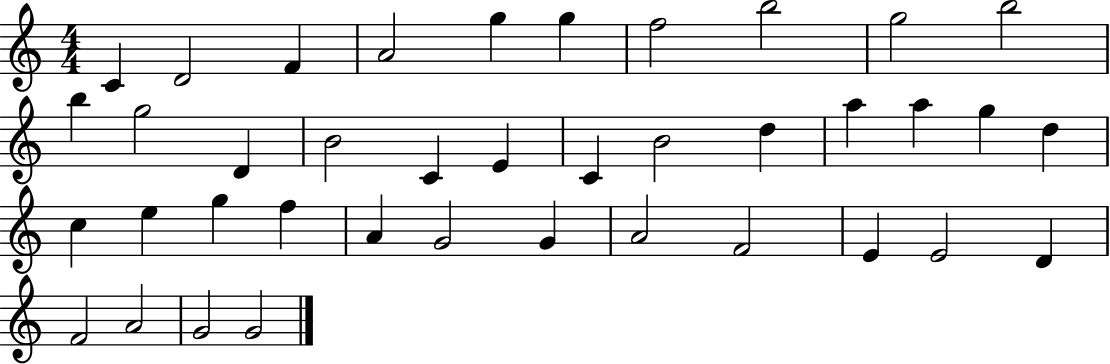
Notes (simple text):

C4/q D4/h F4/q A4/h G5/q G5/q F5/h B5/h G5/h B5/h B5/q G5/h D4/q B4/h C4/q E4/q C4/q B4/h D5/q A5/q A5/q G5/q D5/q C5/q E5/q G5/q F5/q A4/q G4/h G4/q A4/h F4/h E4/q E4/h D4/q F4/h A4/h G4/h G4/h